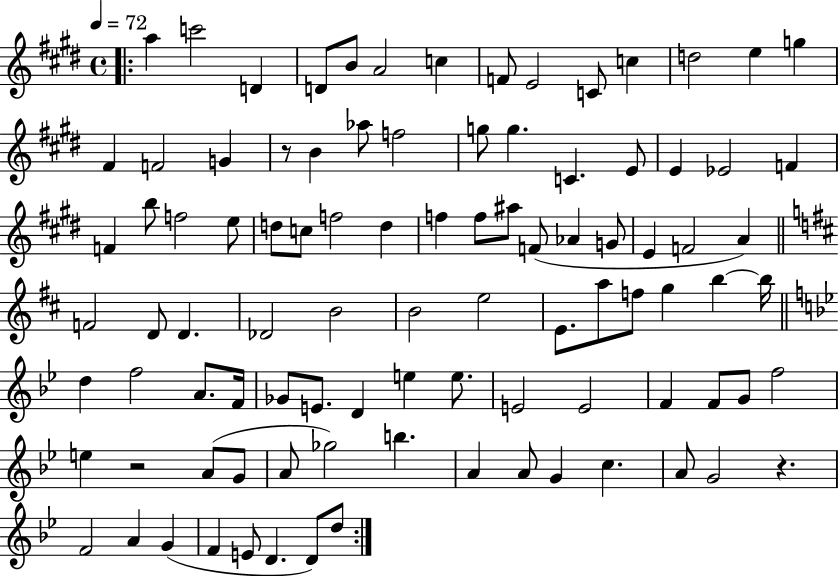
{
  \clef treble
  \time 4/4
  \defaultTimeSignature
  \key e \major
  \tempo 4 = 72
  \repeat volta 2 { \bar ".|:" a''4 c'''2 d'4 | d'8 b'8 a'2 c''4 | f'8 e'2 c'8 c''4 | d''2 e''4 g''4 | \break fis'4 f'2 g'4 | r8 b'4 aes''8 f''2 | g''8 g''4. c'4. e'8 | e'4 ees'2 f'4 | \break f'4 b''8 f''2 e''8 | d''8 c''8 f''2 d''4 | f''4 f''8 ais''8 f'8( aes'4 g'8 | e'4 f'2 a'4) | \break \bar "||" \break \key d \major f'2 d'8 d'4. | des'2 b'2 | b'2 e''2 | e'8. a''8 f''8 g''4 b''4~ b''16 | \break \bar "||" \break \key bes \major d''4 f''2 a'8. f'16 | ges'8 e'8. d'4 e''4 e''8. | e'2 e'2 | f'4 f'8 g'8 f''2 | \break e''4 r2 a'8( g'8 | a'8 ges''2) b''4. | a'4 a'8 g'4 c''4. | a'8 g'2 r4. | \break f'2 a'4 g'4( | f'4 e'8 d'4. d'8) d''8 | }
}